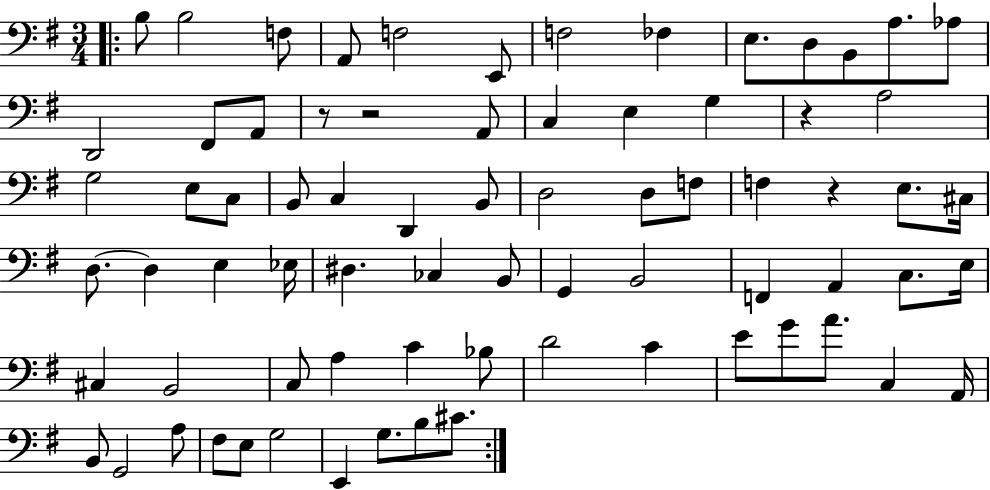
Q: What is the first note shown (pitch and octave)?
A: B3